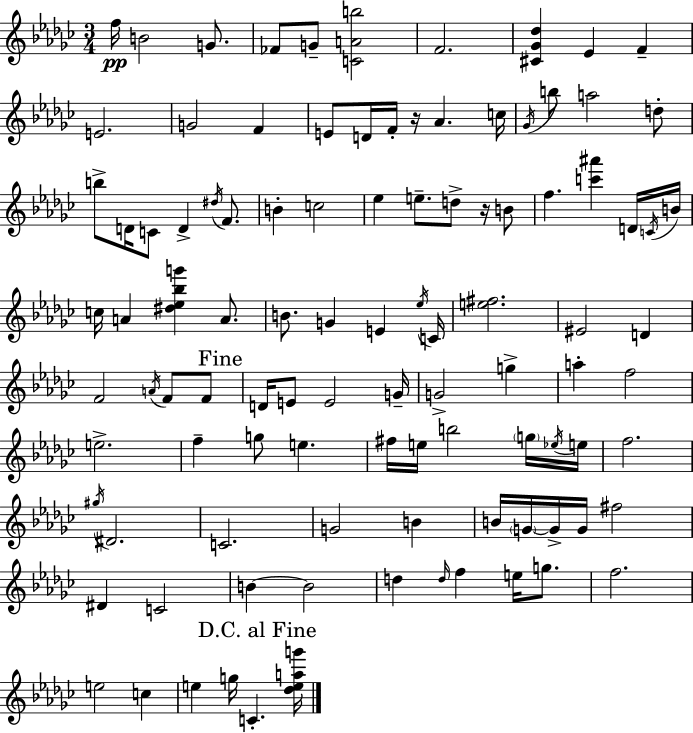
{
  \clef treble
  \numericTimeSignature
  \time 3/4
  \key ees \minor
  f''16\pp b'2 g'8. | fes'8 g'8-- <c' a' b''>2 | f'2. | <cis' ges' des''>4 ees'4 f'4-- | \break e'2. | g'2 f'4 | e'8 d'16 f'16-. r16 aes'4. c''16 | \acciaccatura { ges'16 } b''8 a''2 d''8-. | \break b''8-> d'16 c'8 d'4-> \acciaccatura { dis''16 } f'8. | b'4-. c''2 | ees''4 e''8.-- d''8-> r16 b'8 | f''4. <c''' ais'''>4 d'16 \acciaccatura { c'16 } b'16 | \break c''16 a'4 <dis'' ees'' bes'' g'''>4 a'8. | b'8. g'4 e'4 \acciaccatura { ees''16 } c'16 | <e'' fis''>2. | eis'2 d'4 | \break f'2 \acciaccatura { a'16 } f'8 f'8 | \once \override Score.RehearsalMark.break-visibility = #begin-of-line-invisible \once \override Score.RehearsalMark.self-alignment-X = #RIGHT \mark "Fine" d'16 e'8 e'2 g'16-- | g'2-> g''4-> | a''4-. f''2 | \break e''2.-> | f''4-- g''8 e''4. | fis''16 e''16 b''2 \parenthesize g''16 \acciaccatura { ees''16 } e''16 | f''2. | \break \acciaccatura { gis''16 } dis'2. | c'2. | g'2 b'4 | b'16 \parenthesize g'16~ g'16-> g'16 fis''2 | \break dis'4 c'2 | b'4~ b'2 | d''4 \grace { d''16 } f''4 e''16 g''8. | f''2. | \break e''2 c''4 | e''4 g''16 c'4.-. <des'' e'' a'' g'''>16 | \once \override Score.RehearsalMark.break-visibility = #begin-of-line-invisible \once \override Score.RehearsalMark.self-alignment-X = #RIGHT \mark "D.C. al Fine" \bar "|."
}